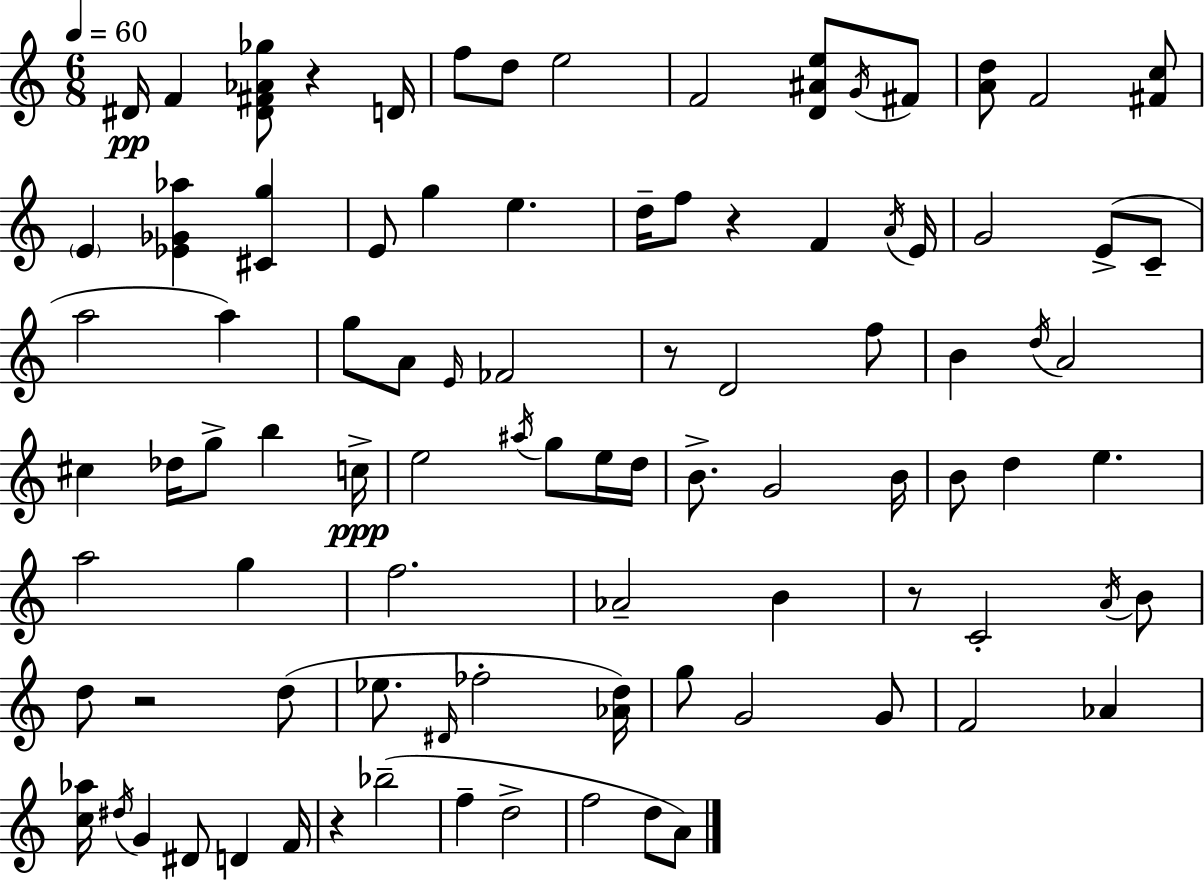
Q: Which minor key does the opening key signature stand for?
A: A minor